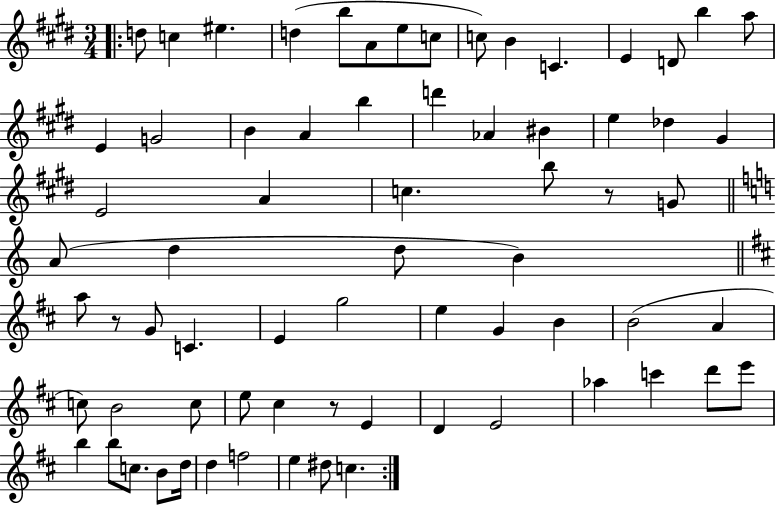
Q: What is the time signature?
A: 3/4